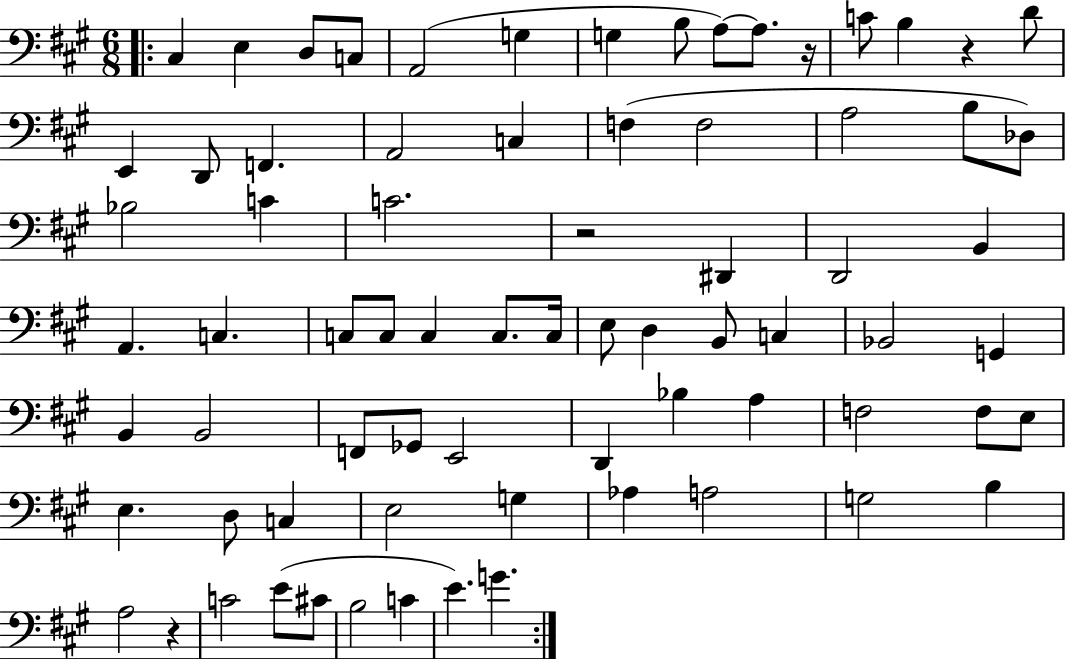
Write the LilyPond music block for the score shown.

{
  \clef bass
  \numericTimeSignature
  \time 6/8
  \key a \major
  \repeat volta 2 { \bar ".|:" cis4 e4 d8 c8 | a,2( g4 | g4 b8 a8~) a8. r16 | c'8 b4 r4 d'8 | \break e,4 d,8 f,4. | a,2 c4 | f4( f2 | a2 b8 des8) | \break bes2 c'4 | c'2. | r2 dis,4 | d,2 b,4 | \break a,4. c4. | c8 c8 c4 c8. c16 | e8 d4 b,8 c4 | bes,2 g,4 | \break b,4 b,2 | f,8 ges,8 e,2 | d,4 bes4 a4 | f2 f8 e8 | \break e4. d8 c4 | e2 g4 | aes4 a2 | g2 b4 | \break a2 r4 | c'2 e'8( cis'8 | b2 c'4 | e'4.) g'4. | \break }
}